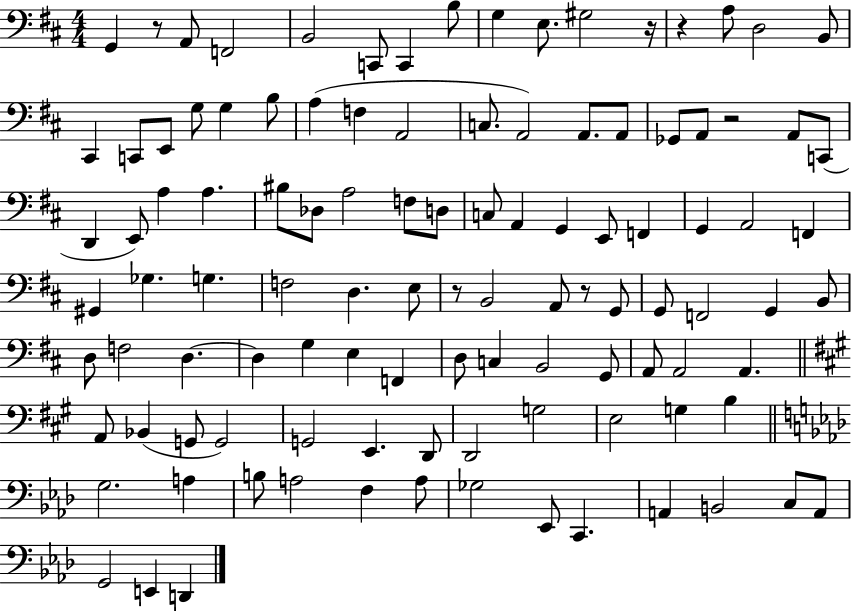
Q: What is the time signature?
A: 4/4